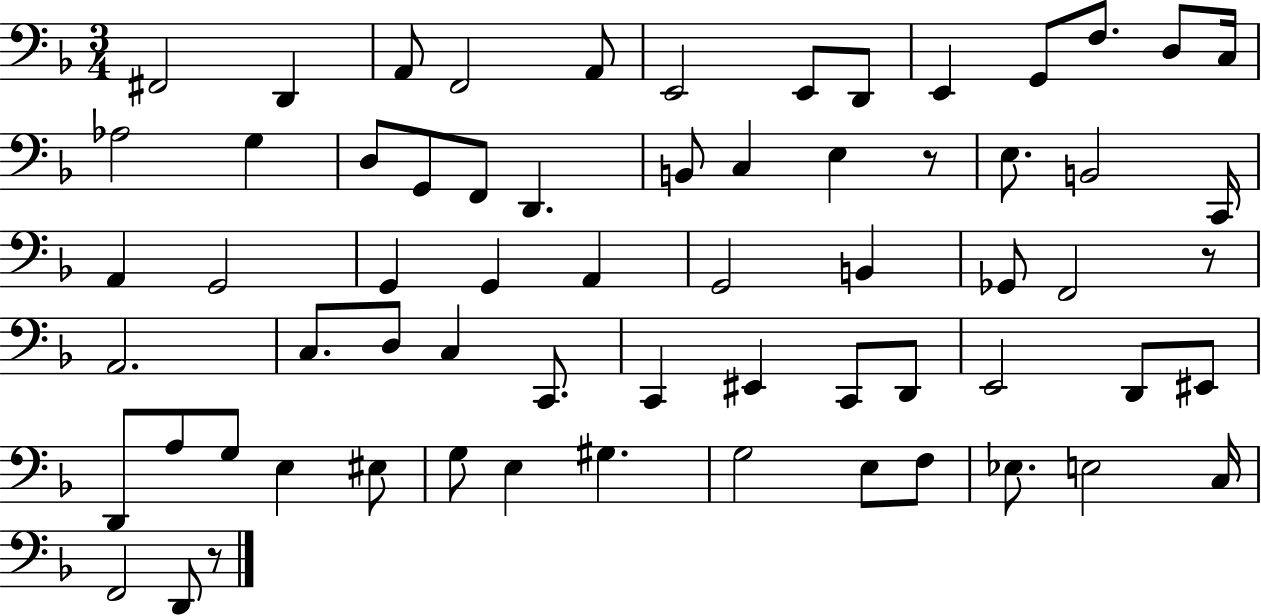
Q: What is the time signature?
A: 3/4